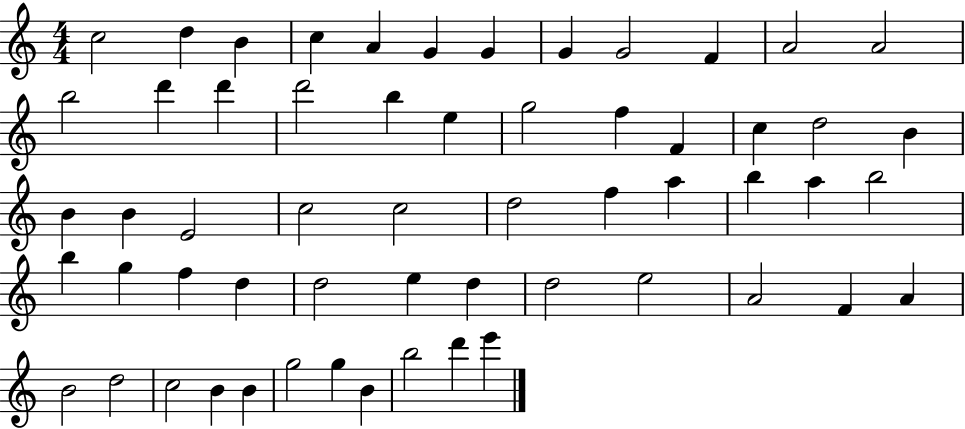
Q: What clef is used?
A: treble